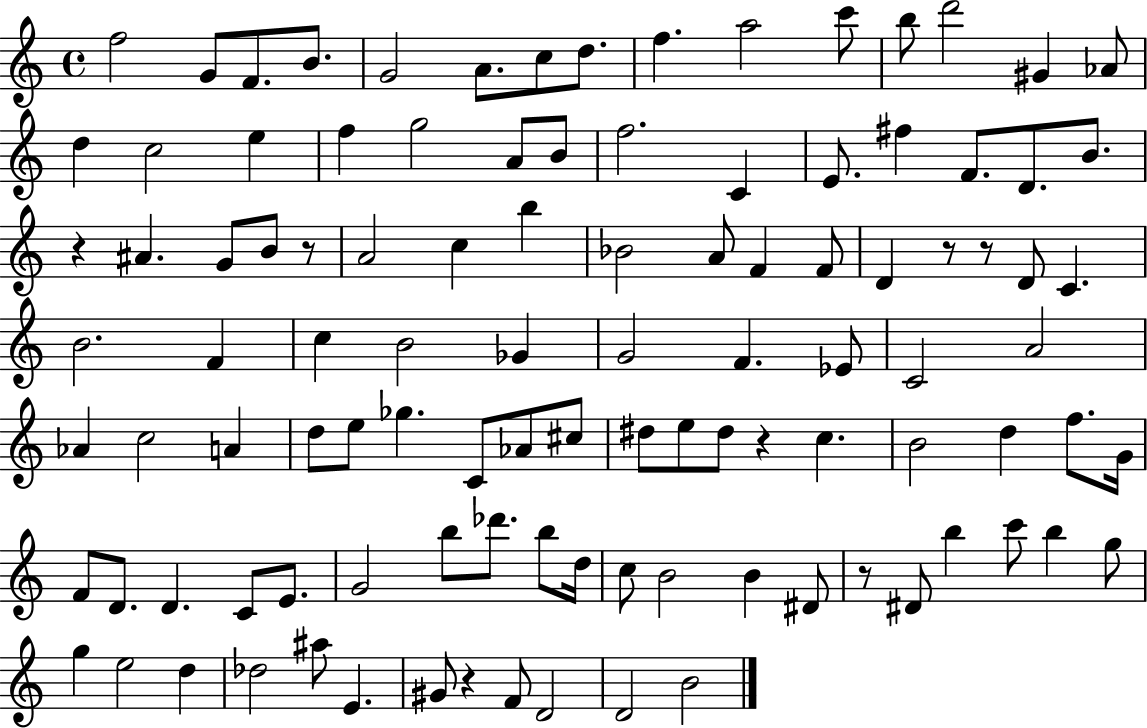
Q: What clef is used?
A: treble